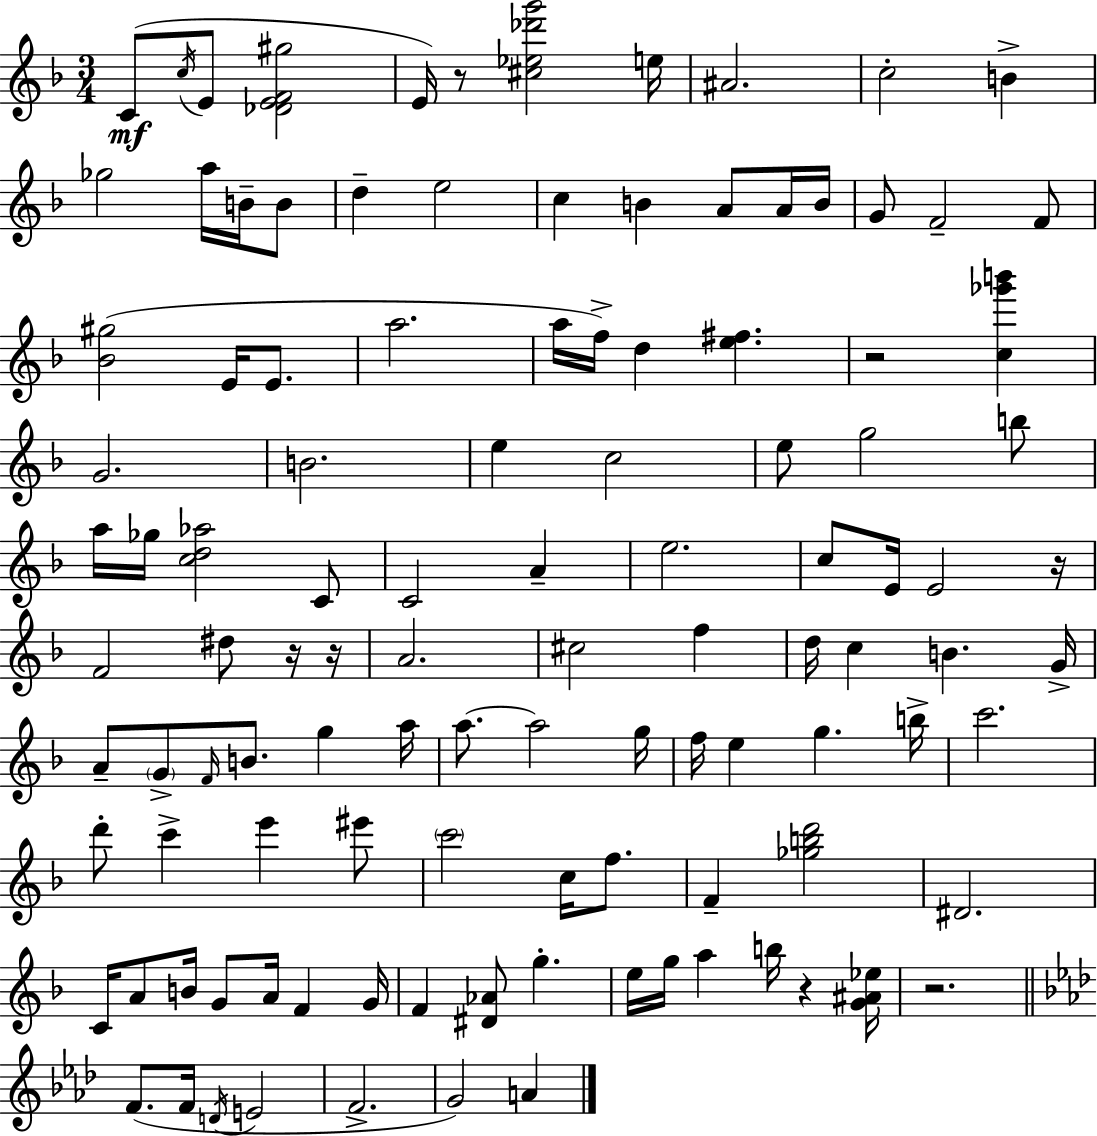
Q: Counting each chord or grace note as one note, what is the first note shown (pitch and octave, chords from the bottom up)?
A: C4